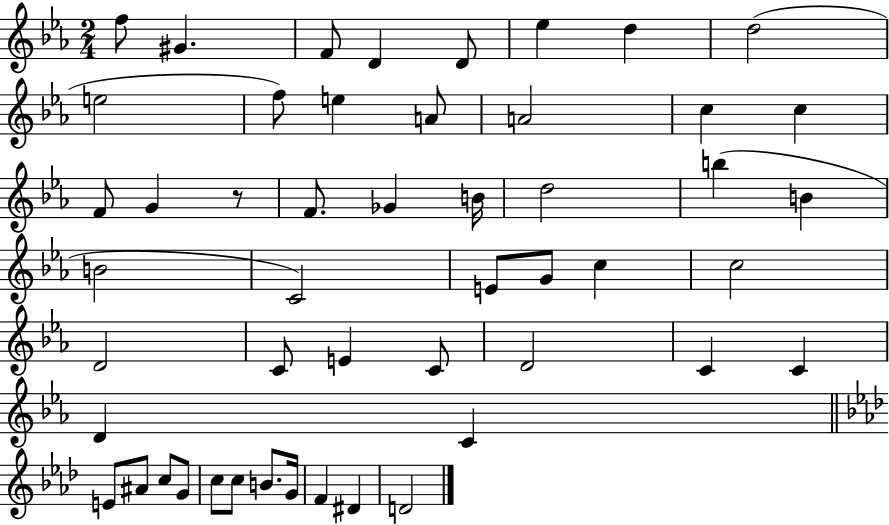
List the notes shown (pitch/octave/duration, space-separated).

F5/e G#4/q. F4/e D4/q D4/e Eb5/q D5/q D5/h E5/h F5/e E5/q A4/e A4/h C5/q C5/q F4/e G4/q R/e F4/e. Gb4/q B4/s D5/h B5/q B4/q B4/h C4/h E4/e G4/e C5/q C5/h D4/h C4/e E4/q C4/e D4/h C4/q C4/q D4/q C4/q E4/e A#4/e C5/e G4/e C5/e C5/e B4/e. G4/s F4/q D#4/q D4/h